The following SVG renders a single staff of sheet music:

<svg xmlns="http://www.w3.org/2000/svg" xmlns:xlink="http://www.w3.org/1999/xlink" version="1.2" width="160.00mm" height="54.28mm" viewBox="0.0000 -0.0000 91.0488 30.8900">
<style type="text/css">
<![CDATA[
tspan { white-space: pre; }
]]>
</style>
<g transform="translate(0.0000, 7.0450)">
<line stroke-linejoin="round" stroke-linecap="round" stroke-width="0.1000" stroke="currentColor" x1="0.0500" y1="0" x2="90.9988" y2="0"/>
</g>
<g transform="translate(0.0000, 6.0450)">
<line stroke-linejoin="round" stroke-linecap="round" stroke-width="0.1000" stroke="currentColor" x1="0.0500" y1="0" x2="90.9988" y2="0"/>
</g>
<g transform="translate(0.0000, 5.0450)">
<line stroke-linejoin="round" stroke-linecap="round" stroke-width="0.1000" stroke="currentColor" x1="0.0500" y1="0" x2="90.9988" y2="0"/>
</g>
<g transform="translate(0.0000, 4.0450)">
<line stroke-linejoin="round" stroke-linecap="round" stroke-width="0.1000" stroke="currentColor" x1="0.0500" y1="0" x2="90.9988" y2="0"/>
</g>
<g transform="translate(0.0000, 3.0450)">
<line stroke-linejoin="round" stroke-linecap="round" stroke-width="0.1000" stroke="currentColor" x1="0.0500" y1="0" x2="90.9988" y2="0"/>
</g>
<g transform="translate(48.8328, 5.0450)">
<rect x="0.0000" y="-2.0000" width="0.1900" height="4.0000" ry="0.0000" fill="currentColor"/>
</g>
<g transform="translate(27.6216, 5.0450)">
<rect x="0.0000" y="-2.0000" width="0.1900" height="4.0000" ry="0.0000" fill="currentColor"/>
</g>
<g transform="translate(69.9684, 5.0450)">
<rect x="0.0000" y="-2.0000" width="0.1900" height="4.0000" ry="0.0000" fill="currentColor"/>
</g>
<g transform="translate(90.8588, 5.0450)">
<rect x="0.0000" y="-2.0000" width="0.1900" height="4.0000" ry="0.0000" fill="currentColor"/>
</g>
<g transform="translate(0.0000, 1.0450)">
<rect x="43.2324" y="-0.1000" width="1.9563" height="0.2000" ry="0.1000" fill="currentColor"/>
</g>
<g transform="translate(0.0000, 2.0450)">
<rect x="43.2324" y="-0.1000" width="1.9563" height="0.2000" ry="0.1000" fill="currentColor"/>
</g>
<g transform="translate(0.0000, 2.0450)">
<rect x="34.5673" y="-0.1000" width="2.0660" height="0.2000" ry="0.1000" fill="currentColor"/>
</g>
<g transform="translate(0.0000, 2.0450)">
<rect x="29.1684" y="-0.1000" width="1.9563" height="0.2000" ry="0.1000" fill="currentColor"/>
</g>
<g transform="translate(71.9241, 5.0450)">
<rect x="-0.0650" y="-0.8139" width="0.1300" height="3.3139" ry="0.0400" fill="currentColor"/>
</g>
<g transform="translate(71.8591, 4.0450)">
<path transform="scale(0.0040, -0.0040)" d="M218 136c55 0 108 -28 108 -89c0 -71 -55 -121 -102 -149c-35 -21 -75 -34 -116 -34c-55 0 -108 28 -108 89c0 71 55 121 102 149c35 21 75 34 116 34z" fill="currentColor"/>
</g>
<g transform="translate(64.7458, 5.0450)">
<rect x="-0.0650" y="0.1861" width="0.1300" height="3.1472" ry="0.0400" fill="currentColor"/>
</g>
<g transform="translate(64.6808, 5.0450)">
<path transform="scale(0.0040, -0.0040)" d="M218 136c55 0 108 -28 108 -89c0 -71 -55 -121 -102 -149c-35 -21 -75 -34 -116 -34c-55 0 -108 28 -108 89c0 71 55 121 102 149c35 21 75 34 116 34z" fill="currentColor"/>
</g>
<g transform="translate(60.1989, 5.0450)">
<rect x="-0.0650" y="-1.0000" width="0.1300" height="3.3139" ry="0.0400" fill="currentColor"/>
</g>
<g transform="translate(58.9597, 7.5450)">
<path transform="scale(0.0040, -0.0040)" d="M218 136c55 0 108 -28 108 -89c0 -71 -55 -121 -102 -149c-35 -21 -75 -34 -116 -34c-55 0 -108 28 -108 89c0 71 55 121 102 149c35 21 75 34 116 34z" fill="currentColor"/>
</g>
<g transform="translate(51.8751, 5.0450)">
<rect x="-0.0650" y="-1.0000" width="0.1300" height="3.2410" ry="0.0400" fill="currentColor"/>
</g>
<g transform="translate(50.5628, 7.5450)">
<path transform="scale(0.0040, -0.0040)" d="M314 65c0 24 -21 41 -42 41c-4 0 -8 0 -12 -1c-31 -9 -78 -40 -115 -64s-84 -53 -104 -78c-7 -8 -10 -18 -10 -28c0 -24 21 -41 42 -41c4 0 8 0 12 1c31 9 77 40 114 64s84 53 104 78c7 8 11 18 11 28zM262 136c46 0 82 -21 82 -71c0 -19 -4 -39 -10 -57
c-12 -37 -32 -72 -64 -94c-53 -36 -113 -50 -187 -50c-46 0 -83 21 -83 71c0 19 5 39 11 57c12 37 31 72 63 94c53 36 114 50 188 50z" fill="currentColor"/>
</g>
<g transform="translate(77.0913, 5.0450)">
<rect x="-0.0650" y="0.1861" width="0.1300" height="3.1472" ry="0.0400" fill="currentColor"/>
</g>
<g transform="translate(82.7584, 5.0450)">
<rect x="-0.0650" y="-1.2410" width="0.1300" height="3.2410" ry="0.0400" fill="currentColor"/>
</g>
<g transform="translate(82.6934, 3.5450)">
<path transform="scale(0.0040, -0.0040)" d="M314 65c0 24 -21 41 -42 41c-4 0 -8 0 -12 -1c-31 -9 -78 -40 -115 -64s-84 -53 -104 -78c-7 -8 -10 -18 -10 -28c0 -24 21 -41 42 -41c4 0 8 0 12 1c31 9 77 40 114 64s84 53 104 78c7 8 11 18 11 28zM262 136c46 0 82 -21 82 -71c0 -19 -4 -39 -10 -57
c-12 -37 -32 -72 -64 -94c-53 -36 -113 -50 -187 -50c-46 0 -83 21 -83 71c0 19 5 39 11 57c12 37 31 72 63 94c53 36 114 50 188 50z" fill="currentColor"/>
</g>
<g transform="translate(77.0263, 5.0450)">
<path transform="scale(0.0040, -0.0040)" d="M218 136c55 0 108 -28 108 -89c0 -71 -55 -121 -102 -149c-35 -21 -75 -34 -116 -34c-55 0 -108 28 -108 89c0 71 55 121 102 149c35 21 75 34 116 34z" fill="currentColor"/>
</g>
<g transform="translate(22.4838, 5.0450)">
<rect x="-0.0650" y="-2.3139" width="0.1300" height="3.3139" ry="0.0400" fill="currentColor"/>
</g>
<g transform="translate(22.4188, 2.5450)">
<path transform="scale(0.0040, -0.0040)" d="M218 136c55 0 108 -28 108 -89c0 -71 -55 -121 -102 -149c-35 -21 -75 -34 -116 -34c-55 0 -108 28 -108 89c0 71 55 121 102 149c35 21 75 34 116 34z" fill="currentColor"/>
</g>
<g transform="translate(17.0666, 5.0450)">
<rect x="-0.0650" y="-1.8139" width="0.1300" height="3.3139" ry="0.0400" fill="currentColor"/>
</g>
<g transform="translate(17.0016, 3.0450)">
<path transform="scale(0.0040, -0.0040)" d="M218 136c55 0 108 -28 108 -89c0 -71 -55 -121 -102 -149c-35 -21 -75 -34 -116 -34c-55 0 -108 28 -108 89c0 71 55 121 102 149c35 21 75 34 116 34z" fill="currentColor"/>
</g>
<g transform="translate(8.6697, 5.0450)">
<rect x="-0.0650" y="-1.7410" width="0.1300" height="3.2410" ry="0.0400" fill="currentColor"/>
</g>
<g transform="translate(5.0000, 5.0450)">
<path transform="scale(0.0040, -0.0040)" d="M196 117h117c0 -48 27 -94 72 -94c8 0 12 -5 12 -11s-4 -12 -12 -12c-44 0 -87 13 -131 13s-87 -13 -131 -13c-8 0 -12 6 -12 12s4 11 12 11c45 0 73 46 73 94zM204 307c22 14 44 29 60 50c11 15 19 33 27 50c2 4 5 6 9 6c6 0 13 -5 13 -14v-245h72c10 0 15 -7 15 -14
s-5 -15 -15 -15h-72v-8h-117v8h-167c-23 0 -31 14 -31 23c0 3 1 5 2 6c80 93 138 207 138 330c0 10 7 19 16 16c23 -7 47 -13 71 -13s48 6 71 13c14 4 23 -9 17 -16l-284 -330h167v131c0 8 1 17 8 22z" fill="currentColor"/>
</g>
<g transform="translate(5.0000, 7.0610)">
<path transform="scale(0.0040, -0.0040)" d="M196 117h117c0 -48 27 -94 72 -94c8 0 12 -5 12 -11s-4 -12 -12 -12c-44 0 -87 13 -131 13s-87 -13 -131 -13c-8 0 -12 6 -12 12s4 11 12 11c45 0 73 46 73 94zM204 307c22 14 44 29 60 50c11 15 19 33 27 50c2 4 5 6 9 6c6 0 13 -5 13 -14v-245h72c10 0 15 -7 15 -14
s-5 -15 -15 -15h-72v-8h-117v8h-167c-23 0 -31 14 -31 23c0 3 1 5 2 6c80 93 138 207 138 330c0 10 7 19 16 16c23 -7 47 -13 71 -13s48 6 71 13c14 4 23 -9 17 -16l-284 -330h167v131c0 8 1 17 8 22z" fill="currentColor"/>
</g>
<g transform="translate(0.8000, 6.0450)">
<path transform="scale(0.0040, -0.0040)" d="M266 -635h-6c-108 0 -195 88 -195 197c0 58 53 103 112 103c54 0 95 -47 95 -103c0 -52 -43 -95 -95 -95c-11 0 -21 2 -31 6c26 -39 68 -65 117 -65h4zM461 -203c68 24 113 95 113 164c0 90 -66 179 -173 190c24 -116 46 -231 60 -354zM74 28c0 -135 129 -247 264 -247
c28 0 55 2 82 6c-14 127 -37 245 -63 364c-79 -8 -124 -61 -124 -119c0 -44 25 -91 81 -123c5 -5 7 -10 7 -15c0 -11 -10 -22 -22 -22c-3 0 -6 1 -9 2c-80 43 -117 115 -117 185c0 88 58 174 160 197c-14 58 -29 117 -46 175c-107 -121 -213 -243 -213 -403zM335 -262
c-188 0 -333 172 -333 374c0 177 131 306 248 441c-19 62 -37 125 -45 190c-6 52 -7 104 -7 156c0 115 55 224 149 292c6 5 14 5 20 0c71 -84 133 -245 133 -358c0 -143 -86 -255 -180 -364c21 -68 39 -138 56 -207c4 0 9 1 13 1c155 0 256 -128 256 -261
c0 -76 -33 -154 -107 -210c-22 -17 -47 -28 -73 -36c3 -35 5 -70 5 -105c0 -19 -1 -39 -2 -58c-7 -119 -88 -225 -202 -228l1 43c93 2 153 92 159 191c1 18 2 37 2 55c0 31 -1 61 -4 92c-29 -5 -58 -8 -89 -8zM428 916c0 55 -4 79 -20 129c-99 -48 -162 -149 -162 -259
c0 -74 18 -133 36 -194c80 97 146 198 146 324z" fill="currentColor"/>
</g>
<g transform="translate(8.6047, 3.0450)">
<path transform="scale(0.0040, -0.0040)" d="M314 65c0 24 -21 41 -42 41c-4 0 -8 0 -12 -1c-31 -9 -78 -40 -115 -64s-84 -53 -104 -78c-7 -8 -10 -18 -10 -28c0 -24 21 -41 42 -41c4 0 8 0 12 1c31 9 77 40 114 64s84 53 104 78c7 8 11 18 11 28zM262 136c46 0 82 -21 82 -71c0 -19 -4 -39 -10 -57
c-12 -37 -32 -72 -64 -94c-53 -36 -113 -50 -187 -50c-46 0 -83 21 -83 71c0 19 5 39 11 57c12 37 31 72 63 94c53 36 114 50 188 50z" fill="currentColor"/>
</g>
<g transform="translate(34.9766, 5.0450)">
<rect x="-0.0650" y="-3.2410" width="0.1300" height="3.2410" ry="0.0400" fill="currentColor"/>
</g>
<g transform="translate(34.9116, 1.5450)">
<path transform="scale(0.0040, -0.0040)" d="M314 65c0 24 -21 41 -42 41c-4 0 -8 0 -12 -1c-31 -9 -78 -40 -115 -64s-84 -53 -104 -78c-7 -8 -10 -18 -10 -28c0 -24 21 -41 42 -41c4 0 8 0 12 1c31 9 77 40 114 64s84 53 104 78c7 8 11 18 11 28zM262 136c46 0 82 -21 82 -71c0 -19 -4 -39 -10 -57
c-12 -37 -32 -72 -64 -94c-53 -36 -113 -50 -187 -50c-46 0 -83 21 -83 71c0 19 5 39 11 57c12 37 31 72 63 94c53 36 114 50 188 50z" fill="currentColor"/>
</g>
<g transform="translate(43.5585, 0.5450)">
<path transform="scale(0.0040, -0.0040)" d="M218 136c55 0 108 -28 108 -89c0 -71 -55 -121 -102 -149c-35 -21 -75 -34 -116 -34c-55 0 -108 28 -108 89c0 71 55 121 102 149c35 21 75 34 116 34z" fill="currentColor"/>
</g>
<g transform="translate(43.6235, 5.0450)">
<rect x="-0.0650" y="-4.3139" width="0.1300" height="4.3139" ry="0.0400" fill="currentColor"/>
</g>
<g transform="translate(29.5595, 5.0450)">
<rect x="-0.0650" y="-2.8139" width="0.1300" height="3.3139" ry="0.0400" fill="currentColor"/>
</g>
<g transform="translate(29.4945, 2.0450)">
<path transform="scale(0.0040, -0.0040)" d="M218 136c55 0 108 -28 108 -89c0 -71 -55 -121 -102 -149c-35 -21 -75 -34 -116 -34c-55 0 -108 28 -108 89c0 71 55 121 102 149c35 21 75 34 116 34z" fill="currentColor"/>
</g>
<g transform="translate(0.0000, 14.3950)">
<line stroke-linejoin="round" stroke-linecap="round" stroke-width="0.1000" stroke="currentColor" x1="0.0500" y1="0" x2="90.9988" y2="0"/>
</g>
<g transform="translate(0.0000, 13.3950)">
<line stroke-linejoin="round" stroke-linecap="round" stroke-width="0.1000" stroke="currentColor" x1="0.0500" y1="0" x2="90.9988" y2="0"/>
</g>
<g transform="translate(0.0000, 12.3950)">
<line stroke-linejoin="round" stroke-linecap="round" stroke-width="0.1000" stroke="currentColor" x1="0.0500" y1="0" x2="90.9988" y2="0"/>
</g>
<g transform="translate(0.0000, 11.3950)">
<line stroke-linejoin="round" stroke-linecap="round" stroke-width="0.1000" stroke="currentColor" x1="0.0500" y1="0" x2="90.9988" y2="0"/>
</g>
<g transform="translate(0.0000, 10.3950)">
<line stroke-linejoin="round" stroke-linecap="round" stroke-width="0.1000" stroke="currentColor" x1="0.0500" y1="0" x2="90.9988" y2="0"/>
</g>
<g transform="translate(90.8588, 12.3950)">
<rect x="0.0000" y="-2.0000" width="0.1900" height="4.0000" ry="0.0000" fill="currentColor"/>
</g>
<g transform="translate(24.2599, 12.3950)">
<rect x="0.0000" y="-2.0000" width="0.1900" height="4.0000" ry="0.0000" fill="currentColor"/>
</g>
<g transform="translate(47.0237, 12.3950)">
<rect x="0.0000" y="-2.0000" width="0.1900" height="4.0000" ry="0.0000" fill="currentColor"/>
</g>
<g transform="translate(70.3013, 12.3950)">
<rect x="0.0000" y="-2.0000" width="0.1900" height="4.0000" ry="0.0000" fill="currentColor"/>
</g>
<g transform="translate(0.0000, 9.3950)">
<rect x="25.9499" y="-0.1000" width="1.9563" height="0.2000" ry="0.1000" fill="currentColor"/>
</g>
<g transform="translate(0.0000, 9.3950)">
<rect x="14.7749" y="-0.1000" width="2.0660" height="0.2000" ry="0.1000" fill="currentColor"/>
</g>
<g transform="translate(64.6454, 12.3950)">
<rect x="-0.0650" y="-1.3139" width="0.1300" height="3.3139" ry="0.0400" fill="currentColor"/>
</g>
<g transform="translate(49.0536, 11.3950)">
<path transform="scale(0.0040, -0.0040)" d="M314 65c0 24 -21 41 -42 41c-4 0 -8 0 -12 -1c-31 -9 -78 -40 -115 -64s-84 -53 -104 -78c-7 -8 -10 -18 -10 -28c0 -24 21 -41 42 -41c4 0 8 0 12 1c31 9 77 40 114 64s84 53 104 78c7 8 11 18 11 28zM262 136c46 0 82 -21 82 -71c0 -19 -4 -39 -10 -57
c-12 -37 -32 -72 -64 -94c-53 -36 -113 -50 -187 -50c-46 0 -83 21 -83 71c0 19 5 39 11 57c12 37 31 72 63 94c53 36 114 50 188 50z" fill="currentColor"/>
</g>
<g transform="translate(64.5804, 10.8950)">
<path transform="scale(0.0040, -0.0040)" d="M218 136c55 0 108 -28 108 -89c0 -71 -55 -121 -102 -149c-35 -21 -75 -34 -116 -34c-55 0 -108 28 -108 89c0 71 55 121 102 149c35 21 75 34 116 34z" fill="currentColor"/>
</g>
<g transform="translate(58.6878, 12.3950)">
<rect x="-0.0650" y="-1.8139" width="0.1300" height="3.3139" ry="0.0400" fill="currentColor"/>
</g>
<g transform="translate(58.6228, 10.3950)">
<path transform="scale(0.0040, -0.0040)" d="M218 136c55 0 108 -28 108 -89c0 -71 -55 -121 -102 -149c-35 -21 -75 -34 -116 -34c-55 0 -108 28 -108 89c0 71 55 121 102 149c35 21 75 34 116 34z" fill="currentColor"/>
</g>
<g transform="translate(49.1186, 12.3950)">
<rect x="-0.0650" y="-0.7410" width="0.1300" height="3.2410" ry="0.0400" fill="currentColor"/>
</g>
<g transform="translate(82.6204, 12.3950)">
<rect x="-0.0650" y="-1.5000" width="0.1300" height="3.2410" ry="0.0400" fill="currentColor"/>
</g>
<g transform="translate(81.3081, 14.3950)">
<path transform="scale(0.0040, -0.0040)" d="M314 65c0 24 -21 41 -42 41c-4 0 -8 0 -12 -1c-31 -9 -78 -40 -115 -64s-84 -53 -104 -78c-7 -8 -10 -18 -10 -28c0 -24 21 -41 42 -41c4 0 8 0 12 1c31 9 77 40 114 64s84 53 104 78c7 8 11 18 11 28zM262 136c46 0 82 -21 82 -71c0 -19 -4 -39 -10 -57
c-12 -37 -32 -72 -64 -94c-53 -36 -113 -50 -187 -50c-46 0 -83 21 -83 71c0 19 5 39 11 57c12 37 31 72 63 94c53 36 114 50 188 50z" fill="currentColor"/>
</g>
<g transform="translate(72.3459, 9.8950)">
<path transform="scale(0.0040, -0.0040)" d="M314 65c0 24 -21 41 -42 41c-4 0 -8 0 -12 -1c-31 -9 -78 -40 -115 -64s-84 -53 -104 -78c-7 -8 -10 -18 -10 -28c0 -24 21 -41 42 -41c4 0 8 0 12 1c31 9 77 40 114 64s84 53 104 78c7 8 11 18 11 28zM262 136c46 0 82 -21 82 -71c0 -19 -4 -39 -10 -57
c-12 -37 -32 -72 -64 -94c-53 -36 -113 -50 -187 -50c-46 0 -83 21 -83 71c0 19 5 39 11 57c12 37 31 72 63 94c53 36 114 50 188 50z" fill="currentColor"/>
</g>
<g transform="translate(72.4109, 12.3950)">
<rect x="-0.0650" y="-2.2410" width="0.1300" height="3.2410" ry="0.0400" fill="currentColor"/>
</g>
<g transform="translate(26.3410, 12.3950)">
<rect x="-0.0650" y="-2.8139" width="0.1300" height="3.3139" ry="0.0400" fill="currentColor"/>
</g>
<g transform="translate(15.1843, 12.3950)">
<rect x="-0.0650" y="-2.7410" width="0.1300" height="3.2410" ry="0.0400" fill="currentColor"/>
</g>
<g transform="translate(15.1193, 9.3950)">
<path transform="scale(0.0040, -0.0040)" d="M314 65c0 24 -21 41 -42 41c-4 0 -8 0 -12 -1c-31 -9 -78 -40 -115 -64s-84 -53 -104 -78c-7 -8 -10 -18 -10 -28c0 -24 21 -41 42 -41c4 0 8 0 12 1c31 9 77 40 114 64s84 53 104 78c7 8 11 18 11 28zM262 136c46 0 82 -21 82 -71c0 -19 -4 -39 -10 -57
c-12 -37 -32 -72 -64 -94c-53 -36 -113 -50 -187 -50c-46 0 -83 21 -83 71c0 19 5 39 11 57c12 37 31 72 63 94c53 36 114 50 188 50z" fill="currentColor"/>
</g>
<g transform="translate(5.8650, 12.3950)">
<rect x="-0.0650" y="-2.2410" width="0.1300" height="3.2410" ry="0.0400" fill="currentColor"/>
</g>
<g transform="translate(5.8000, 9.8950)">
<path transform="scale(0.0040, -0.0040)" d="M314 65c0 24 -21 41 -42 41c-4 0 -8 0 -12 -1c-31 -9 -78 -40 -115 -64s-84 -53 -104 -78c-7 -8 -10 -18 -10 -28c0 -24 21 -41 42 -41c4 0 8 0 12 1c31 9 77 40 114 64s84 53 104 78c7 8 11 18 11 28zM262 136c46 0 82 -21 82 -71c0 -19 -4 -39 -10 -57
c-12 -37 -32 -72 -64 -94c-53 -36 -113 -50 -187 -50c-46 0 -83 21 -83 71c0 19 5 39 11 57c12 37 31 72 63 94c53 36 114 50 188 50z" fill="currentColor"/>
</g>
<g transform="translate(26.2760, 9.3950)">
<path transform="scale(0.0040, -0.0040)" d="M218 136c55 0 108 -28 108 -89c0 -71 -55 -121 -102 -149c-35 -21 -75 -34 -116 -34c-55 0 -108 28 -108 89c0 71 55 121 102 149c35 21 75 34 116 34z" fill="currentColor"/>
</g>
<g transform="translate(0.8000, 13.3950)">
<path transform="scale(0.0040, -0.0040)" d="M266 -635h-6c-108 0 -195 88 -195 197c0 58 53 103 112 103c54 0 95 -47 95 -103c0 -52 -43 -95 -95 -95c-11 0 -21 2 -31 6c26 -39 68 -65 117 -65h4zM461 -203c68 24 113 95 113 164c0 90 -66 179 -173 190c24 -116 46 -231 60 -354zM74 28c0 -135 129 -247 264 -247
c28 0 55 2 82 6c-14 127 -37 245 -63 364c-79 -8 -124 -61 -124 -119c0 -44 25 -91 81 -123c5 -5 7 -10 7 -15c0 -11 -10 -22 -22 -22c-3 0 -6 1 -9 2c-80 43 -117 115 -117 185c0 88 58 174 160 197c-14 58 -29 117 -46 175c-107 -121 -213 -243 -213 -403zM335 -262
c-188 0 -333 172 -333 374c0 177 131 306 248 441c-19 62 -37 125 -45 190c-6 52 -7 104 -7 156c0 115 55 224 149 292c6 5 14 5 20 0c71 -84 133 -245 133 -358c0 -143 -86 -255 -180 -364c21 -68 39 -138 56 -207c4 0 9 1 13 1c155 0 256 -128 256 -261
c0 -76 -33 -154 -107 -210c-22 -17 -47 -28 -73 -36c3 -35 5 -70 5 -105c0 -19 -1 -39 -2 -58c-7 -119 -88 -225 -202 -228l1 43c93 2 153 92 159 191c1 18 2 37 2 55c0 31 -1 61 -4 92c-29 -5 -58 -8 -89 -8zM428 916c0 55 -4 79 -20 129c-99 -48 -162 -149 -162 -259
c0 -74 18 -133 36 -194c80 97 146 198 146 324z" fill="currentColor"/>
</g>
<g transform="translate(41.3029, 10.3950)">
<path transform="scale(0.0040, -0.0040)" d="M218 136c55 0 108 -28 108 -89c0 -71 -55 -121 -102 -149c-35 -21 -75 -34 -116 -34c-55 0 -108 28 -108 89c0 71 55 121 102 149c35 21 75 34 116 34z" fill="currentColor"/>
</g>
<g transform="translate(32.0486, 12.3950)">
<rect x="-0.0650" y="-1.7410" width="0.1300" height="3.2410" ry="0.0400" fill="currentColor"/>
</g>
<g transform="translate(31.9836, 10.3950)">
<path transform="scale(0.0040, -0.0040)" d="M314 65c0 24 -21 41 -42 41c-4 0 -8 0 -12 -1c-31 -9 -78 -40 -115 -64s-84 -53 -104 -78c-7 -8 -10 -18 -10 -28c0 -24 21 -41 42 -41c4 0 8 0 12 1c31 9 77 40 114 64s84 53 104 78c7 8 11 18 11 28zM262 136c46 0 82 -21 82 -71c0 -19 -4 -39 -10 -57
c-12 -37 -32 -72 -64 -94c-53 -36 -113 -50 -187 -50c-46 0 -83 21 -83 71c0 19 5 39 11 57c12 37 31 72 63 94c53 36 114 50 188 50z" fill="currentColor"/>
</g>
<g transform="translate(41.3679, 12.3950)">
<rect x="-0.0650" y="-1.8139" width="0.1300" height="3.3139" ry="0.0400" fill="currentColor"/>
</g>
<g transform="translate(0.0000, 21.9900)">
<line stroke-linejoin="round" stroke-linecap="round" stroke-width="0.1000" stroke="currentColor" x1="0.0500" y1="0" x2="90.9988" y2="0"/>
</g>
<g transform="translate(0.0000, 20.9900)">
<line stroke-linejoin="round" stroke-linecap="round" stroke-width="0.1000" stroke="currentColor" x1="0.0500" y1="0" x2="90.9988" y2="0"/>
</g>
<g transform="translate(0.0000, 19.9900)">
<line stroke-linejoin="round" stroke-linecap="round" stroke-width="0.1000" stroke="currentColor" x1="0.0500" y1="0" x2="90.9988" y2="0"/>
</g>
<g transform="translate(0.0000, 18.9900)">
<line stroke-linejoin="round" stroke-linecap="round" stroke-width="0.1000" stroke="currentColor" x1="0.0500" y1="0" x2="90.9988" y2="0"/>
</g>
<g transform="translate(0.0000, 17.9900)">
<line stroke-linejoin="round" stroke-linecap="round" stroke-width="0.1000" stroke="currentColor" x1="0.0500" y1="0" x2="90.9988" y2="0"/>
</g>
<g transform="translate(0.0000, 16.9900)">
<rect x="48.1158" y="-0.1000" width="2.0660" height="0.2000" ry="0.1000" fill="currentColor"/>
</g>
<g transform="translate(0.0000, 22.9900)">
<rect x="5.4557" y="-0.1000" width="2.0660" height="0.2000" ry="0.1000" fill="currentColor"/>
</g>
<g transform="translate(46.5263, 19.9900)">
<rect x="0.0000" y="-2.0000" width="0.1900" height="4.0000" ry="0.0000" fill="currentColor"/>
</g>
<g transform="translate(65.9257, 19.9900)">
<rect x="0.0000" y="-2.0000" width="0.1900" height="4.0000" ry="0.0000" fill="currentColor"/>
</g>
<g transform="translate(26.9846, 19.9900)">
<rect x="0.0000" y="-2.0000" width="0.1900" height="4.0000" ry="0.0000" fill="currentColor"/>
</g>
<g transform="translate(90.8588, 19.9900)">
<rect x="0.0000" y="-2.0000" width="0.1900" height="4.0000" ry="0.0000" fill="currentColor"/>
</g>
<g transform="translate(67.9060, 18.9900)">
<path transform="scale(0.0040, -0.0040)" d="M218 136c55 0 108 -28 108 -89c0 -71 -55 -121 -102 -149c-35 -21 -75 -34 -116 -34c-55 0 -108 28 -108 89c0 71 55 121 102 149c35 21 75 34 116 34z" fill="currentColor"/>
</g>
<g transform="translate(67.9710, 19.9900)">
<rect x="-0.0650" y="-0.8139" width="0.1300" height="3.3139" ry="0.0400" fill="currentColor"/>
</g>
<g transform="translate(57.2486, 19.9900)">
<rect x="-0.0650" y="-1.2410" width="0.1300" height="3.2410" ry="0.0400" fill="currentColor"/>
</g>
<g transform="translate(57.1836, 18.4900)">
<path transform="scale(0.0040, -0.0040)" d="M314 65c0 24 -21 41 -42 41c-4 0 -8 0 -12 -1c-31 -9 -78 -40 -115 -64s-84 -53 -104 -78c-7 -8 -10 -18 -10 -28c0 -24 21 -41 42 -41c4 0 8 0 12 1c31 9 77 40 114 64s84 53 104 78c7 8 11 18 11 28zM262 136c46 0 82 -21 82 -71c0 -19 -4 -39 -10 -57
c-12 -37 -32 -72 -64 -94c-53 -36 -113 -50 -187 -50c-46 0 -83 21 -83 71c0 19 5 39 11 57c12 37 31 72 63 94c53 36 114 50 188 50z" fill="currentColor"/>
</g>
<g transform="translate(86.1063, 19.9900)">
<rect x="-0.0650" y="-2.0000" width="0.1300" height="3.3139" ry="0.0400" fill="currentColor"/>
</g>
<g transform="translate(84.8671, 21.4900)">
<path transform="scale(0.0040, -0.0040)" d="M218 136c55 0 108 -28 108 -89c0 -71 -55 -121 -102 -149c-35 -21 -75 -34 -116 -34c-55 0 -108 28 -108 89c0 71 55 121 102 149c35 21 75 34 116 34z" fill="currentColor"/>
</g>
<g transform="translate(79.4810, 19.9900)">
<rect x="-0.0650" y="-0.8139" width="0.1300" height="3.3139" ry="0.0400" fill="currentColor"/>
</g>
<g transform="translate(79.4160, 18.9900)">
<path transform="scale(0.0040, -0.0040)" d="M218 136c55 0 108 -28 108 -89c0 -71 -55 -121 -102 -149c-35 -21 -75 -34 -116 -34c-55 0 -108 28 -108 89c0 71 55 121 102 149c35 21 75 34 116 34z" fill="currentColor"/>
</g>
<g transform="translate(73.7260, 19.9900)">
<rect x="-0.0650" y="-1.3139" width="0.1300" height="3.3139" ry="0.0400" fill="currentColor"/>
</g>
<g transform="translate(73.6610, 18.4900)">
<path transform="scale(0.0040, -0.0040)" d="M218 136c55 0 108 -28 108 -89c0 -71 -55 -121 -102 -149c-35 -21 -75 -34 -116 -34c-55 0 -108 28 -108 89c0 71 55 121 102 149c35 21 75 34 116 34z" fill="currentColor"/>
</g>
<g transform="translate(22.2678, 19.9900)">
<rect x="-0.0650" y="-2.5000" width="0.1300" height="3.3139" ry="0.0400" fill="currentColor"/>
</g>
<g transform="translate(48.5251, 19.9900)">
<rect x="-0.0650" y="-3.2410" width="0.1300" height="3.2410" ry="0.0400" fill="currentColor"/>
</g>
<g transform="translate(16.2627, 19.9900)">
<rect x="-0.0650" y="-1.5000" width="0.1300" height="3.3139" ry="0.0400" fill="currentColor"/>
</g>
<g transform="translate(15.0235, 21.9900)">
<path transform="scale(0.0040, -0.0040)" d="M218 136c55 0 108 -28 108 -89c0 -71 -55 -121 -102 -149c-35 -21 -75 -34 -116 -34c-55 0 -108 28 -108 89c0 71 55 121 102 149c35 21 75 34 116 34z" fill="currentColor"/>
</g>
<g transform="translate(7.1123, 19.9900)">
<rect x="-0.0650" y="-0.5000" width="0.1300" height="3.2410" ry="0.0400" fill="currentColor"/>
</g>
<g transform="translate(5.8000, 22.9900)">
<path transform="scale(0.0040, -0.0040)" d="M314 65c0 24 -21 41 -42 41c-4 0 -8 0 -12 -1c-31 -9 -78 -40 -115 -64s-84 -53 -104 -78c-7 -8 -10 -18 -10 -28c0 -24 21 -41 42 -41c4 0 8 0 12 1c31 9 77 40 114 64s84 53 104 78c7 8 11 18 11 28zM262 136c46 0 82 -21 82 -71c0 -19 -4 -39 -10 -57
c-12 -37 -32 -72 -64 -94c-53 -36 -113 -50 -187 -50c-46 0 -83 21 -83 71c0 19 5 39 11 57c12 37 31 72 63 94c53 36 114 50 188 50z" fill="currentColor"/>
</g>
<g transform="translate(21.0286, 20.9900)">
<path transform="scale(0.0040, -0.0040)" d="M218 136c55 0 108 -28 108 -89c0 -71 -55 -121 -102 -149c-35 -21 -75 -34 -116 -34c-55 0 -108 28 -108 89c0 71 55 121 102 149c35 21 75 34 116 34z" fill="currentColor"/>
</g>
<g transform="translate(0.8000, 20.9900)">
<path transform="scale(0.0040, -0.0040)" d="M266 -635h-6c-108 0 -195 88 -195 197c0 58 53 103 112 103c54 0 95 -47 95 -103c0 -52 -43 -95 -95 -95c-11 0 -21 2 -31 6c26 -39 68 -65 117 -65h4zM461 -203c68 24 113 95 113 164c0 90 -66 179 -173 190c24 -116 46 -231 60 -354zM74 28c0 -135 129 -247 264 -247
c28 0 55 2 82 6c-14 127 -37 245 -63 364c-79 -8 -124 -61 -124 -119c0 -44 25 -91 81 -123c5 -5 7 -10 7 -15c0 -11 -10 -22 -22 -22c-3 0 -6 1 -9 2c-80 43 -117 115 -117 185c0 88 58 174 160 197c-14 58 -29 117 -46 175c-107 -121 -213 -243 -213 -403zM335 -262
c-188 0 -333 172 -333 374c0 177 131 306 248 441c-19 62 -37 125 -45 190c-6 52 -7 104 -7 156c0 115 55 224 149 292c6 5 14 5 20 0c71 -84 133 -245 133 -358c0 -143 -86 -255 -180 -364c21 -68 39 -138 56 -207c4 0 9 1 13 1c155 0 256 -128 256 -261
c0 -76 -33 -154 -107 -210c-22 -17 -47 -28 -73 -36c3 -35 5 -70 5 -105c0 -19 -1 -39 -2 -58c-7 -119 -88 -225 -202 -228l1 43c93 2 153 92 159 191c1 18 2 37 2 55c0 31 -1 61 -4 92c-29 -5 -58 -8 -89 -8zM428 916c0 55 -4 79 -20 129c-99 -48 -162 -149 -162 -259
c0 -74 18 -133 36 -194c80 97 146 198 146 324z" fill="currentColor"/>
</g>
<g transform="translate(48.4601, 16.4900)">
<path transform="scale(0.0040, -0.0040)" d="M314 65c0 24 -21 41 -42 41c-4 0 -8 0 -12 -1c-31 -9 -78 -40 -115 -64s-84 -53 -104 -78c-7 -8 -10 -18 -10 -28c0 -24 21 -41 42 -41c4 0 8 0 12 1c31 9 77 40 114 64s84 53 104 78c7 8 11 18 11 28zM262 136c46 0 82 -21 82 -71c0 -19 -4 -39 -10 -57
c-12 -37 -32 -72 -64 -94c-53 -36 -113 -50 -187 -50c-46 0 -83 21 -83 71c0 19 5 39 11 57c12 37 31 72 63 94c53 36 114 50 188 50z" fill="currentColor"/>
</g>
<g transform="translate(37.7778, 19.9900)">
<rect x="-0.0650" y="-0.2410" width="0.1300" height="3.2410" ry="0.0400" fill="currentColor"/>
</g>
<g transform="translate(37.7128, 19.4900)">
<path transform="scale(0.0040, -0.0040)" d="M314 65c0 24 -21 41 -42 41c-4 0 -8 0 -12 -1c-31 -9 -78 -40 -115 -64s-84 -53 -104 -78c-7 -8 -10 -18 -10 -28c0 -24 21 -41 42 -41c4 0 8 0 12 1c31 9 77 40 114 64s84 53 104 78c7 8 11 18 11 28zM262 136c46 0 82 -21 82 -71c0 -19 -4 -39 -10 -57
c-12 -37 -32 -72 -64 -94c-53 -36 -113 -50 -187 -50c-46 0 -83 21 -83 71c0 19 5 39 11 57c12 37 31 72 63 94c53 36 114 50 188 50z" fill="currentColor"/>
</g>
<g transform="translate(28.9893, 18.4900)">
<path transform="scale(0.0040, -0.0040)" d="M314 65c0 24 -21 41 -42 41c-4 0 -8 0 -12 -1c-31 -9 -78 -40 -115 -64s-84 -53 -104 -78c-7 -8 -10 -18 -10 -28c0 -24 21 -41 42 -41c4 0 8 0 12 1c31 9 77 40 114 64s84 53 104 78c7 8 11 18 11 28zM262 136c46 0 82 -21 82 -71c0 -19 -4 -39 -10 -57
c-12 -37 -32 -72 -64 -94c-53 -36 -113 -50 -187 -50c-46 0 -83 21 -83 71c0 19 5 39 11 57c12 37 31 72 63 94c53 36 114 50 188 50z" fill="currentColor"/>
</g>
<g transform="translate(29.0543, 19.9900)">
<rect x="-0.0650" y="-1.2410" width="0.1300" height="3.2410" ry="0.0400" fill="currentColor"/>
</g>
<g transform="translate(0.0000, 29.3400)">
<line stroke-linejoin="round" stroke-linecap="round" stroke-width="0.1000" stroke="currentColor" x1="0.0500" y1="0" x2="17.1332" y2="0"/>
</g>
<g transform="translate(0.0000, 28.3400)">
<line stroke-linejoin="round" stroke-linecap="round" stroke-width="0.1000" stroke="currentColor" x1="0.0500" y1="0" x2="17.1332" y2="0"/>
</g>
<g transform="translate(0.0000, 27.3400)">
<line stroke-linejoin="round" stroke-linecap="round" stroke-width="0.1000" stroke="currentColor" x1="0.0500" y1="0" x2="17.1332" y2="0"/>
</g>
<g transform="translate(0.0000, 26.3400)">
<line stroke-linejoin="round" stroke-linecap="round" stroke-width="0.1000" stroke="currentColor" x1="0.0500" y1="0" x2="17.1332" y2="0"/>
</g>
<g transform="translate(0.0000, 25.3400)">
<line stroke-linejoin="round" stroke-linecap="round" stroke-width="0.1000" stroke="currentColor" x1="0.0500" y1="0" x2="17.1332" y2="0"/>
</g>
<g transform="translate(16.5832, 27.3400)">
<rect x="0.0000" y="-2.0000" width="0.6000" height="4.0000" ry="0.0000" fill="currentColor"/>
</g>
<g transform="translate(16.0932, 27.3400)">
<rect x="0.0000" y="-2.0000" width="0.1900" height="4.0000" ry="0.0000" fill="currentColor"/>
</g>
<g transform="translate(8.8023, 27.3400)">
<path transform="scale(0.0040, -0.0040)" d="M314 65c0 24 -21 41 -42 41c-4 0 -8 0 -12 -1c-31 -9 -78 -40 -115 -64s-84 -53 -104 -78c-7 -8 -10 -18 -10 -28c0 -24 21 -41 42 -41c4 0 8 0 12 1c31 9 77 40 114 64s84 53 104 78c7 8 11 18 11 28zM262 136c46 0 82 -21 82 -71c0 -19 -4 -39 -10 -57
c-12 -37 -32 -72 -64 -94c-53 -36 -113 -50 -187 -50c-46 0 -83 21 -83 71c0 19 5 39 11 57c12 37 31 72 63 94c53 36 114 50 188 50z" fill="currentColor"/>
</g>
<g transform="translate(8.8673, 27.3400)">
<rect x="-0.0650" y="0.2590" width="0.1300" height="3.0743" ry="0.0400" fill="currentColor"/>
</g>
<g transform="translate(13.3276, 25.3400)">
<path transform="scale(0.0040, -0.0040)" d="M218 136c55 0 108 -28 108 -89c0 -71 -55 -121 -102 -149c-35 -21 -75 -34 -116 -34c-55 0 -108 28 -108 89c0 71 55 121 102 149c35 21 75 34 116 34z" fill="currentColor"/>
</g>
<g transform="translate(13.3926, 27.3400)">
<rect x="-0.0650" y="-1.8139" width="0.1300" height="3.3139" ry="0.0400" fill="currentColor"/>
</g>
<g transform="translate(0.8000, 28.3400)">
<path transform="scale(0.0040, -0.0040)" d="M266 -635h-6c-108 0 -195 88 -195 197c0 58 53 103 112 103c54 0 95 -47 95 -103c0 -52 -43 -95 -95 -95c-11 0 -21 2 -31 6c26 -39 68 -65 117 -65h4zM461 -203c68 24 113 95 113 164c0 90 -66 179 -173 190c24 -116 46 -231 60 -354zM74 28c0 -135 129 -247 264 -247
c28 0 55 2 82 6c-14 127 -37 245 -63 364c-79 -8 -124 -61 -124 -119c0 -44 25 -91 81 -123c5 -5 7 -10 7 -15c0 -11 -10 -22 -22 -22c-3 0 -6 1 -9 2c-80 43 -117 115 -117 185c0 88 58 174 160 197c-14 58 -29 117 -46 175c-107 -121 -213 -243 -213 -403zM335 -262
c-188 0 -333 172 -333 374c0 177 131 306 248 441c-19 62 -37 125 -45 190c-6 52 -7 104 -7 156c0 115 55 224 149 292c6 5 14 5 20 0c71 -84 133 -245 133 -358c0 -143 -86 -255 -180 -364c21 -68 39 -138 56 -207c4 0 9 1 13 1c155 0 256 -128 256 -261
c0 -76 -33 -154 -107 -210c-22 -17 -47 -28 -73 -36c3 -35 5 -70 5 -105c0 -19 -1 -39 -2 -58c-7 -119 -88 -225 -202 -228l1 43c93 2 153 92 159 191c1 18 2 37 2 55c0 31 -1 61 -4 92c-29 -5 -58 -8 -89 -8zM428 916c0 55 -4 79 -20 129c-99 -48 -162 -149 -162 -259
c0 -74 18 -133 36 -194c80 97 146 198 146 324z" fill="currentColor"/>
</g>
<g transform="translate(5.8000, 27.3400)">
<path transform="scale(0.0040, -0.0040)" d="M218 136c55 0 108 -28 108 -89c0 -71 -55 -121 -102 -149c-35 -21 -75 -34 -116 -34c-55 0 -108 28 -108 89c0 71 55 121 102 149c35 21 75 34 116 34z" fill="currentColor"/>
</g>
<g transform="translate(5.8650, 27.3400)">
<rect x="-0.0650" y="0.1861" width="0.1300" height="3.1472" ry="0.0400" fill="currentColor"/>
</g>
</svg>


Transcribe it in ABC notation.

X:1
T:
M:4/4
L:1/8
K:C
f4 f2 g2 | a2 b4 d'2 | D4 D2 B2 | d2 B2 e4 |
g4 a4 | a2 f4 f2 | d4 f2 e2 | g4 E4 |
C4 E2 G2 | e4 c4 | b4 e4 | d2 e2 d2 F2 |
B2 B4 f2 |]